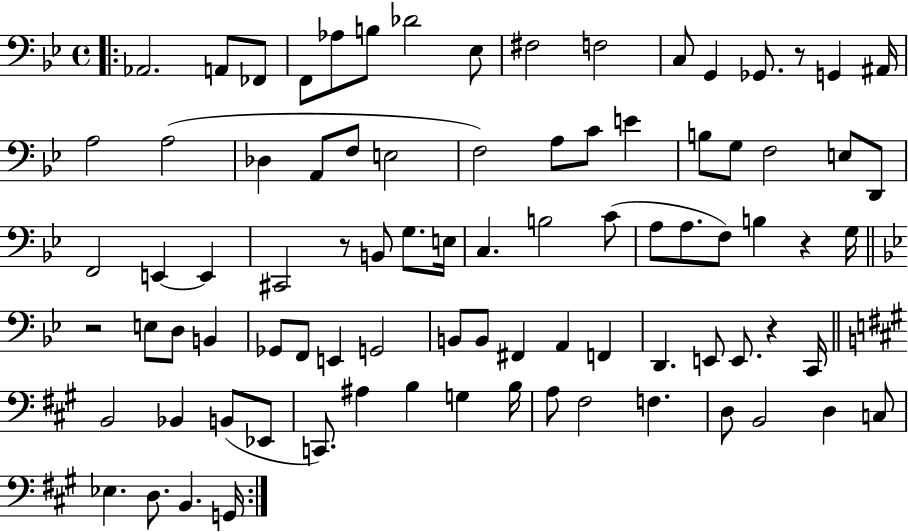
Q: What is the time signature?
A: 4/4